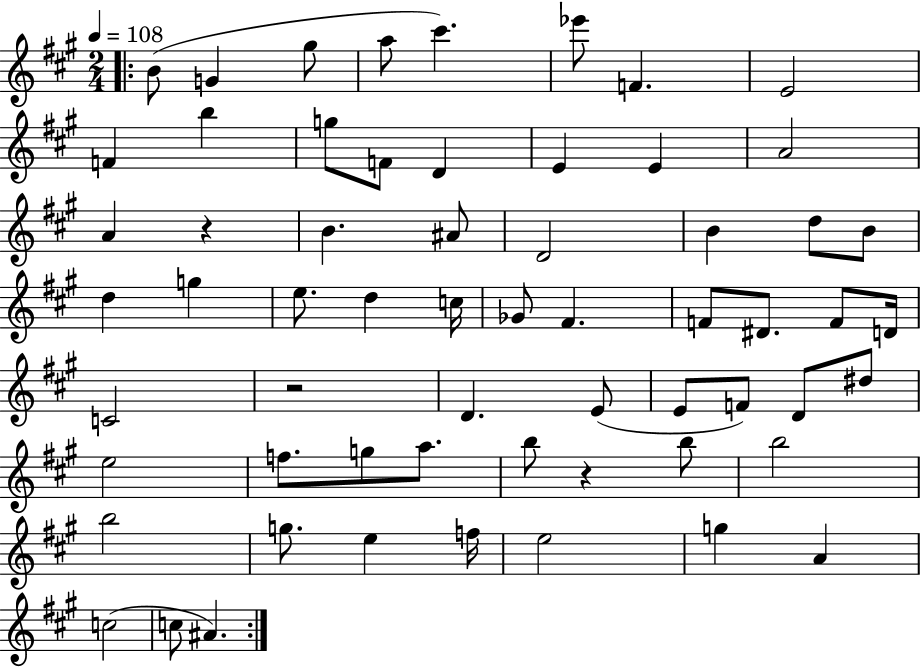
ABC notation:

X:1
T:
M:2/4
L:1/8
Q:1/4=108
K:A
|: (B =G2 ^g | a c'3) | _e' =F3 | E4 |
=F2 b2 | =g =F D2 | E2 E2 | A4 |
A2 z2 | B3 ^A | D4 | B2 d B |
d2 =g2 | e3/2 d2 =c/2 | _G F3 | =F ^D3/2 =F =D/2 |
=C4 | z4 | D3 (E | E =F) D ^d |
e4 | =f3/2 =g a3/2 | b z2 b | b4 |
b4 | =g3/2 e2 =f/2 | e4 | =g2 A2 |
(=c4 | =c ^A3) :|